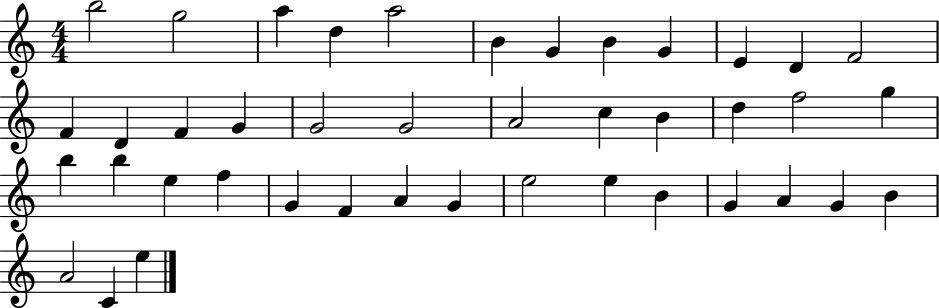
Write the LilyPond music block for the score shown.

{
  \clef treble
  \numericTimeSignature
  \time 4/4
  \key c \major
  b''2 g''2 | a''4 d''4 a''2 | b'4 g'4 b'4 g'4 | e'4 d'4 f'2 | \break f'4 d'4 f'4 g'4 | g'2 g'2 | a'2 c''4 b'4 | d''4 f''2 g''4 | \break b''4 b''4 e''4 f''4 | g'4 f'4 a'4 g'4 | e''2 e''4 b'4 | g'4 a'4 g'4 b'4 | \break a'2 c'4 e''4 | \bar "|."
}